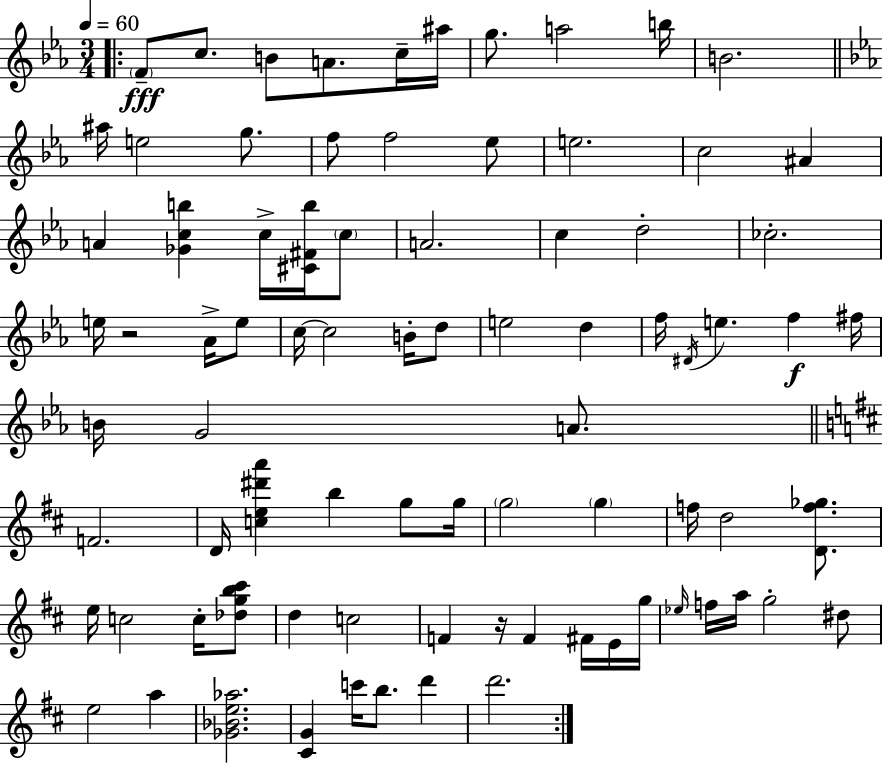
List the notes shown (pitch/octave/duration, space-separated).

F4/e C5/e. B4/e A4/e. C5/s A#5/s G5/e. A5/h B5/s B4/h. A#5/s E5/h G5/e. F5/e F5/h Eb5/e E5/h. C5/h A#4/q A4/q [Gb4,C5,B5]/q C5/s [C#4,F#4,B5]/s C5/e A4/h. C5/q D5/h Cb5/h. E5/s R/h Ab4/s E5/e C5/s C5/h B4/s D5/e E5/h D5/q F5/s {D#4/s} E5/q. F5/q F#5/s B4/s G4/h A4/e. F4/h. D4/s [C5,E5,D#6,A6]/q B5/q G5/e G5/s G5/h G5/q F5/s D5/h [D4,F5,Gb5]/e. E5/s C5/h C5/s [Db5,G5,B5,C#6]/e D5/q C5/h F4/q R/s F4/q F#4/s E4/s G5/s {Eb5/s} F5/s A5/s G5/h D#5/e E5/h A5/q [Gb4,Bb4,E5,Ab5]/h. [C#4,G4]/q C6/s B5/e. D6/q D6/h.